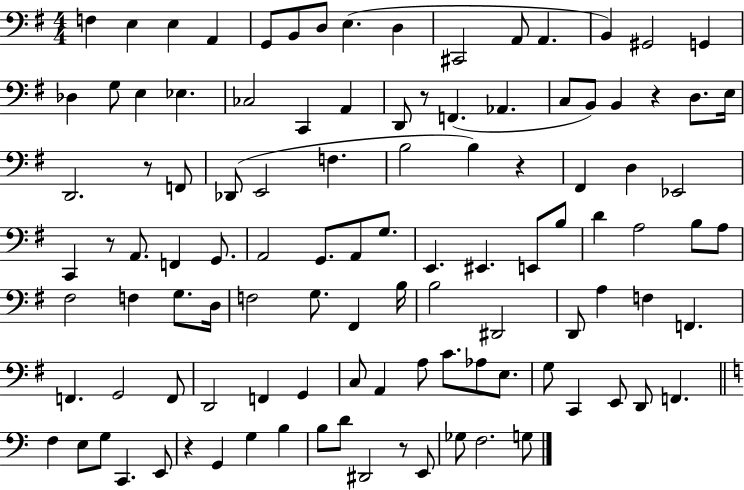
F3/q E3/q E3/q A2/q G2/e B2/e D3/e E3/q. D3/q C#2/h A2/e A2/q. B2/q G#2/h G2/q Db3/q G3/e E3/q Eb3/q. Cb3/h C2/q A2/q D2/e R/e F2/q. Ab2/q. C3/e B2/e B2/q R/q D3/e. E3/s D2/h. R/e F2/e Db2/e E2/h F3/q. B3/h B3/q R/q F#2/q D3/q Eb2/h C2/q R/e A2/e. F2/q G2/e. A2/h G2/e. A2/e G3/e. E2/q. E#2/q. E2/e B3/e D4/q A3/h B3/e A3/e F#3/h F3/q G3/e. D3/s F3/h G3/e. F#2/q B3/s B3/h D#2/h D2/e A3/q F3/q F2/q. F2/q. G2/h F2/e D2/h F2/q G2/q C3/e A2/q A3/e C4/e. Ab3/e E3/e. G3/e C2/q E2/e D2/e F2/q. F3/q E3/e G3/e C2/q. E2/e R/q G2/q G3/q B3/q B3/e D4/e D#2/h R/e E2/e Gb3/e F3/h. G3/e